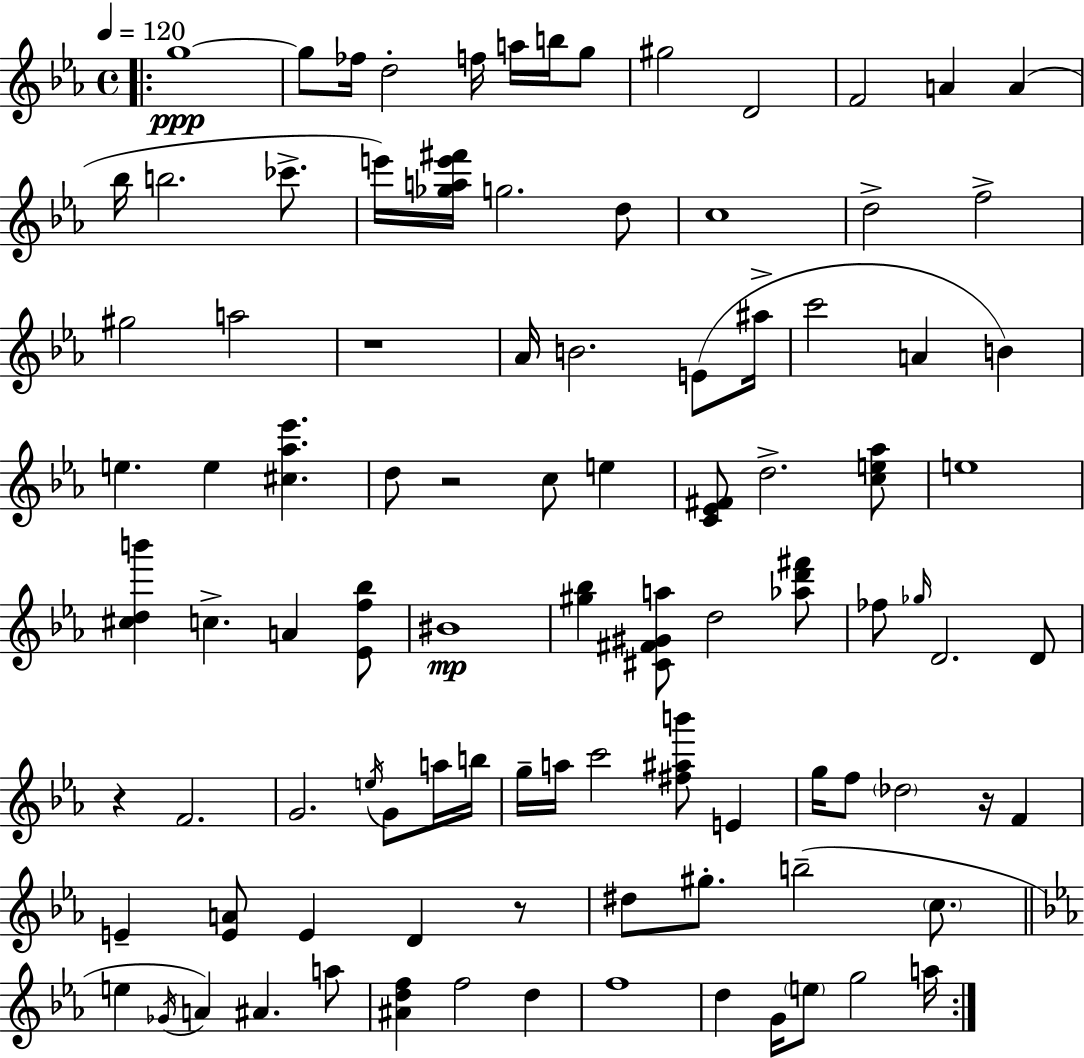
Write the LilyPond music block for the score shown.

{
  \clef treble
  \time 4/4
  \defaultTimeSignature
  \key c \minor
  \tempo 4 = 120
  \repeat volta 2 { \bar ".|:" g''1~\ppp | g''8 fes''16 d''2-. f''16 a''16 b''16 g''8 | gis''2 d'2 | f'2 a'4 a'4( | \break bes''16 b''2. ces'''8.-> | e'''16) <ges'' a'' e''' fis'''>16 g''2. d''8 | c''1 | d''2-> f''2-> | \break gis''2 a''2 | r1 | aes'16 b'2. e'8( ais''16-> | c'''2 a'4 b'4) | \break e''4. e''4 <cis'' aes'' ees'''>4. | d''8 r2 c''8 e''4 | <c' ees' fis'>8 d''2.-> <c'' e'' aes''>8 | e''1 | \break <cis'' d'' b'''>4 c''4.-> a'4 <ees' f'' bes''>8 | bis'1\mp | <gis'' bes''>4 <cis' fis' gis' a''>8 d''2 <aes'' d''' fis'''>8 | fes''8 \grace { ges''16 } d'2. d'8 | \break r4 f'2. | g'2. \acciaccatura { e''16 } g'8 a''16 b''16 | g''16-- a''16 c'''2 <fis'' ais'' b'''>8 e'4 | g''16 f''8 \parenthesize des''2 r16 f'4 | \break e'4-- <e' a'>8 e'4 d'4 r8 | dis''8 gis''8.-. b''2--( \parenthesize c''8. | \bar "||" \break \key c \minor e''4 \acciaccatura { ges'16 }) a'4 ais'4. a''8 | <ais' d'' f''>4 f''2 d''4 | f''1 | d''4 g'16 \parenthesize e''8 g''2 a''16 | \break }
}